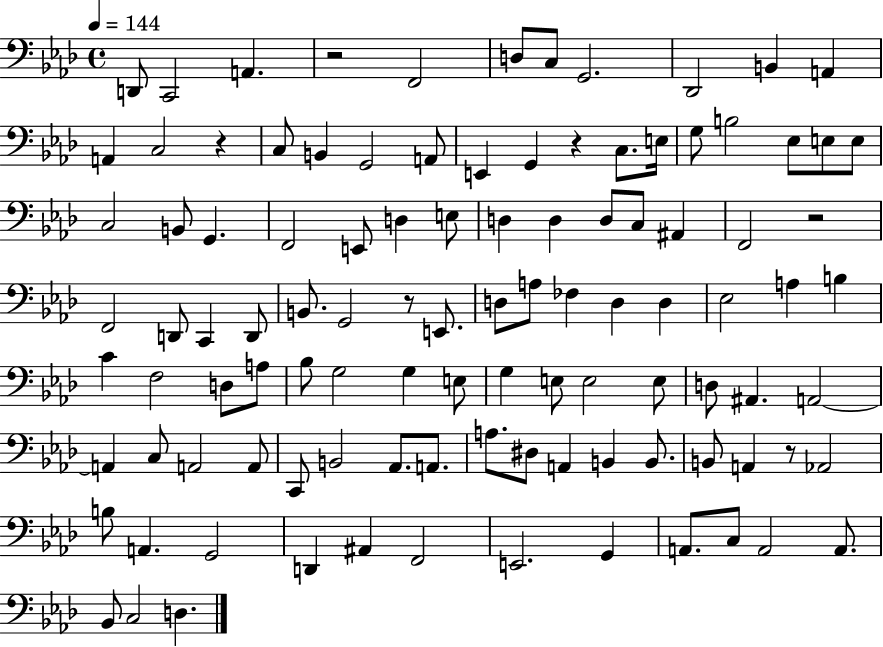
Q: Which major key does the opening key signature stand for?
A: Ab major